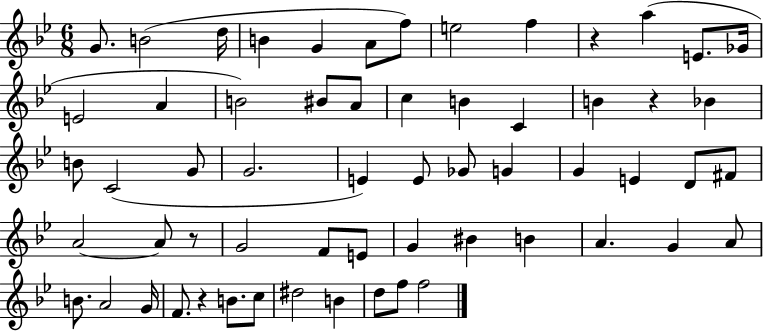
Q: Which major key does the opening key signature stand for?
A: Bb major